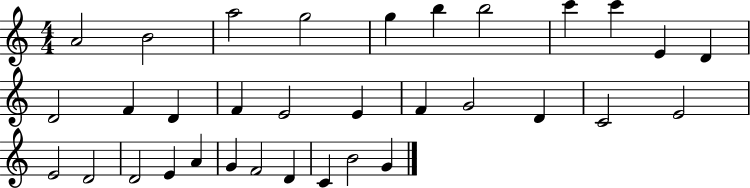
{
  \clef treble
  \numericTimeSignature
  \time 4/4
  \key c \major
  a'2 b'2 | a''2 g''2 | g''4 b''4 b''2 | c'''4 c'''4 e'4 d'4 | \break d'2 f'4 d'4 | f'4 e'2 e'4 | f'4 g'2 d'4 | c'2 e'2 | \break e'2 d'2 | d'2 e'4 a'4 | g'4 f'2 d'4 | c'4 b'2 g'4 | \break \bar "|."
}